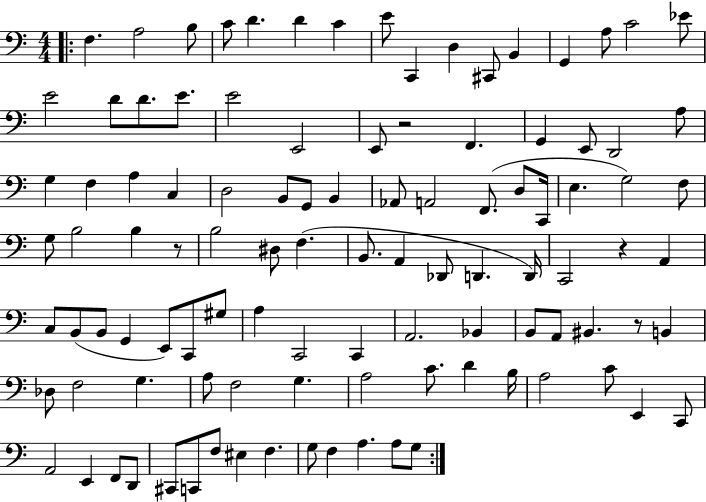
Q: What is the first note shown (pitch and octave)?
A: F3